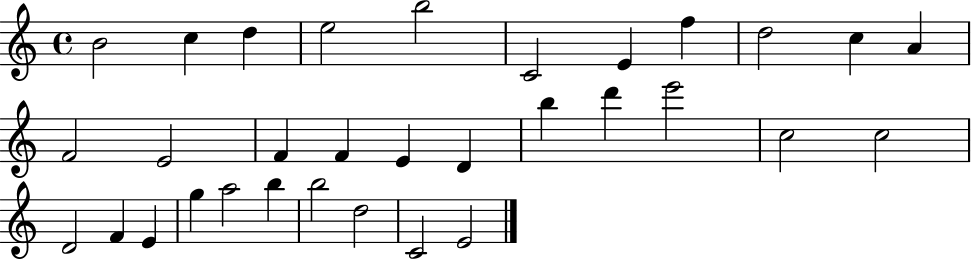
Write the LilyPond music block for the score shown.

{
  \clef treble
  \time 4/4
  \defaultTimeSignature
  \key c \major
  b'2 c''4 d''4 | e''2 b''2 | c'2 e'4 f''4 | d''2 c''4 a'4 | \break f'2 e'2 | f'4 f'4 e'4 d'4 | b''4 d'''4 e'''2 | c''2 c''2 | \break d'2 f'4 e'4 | g''4 a''2 b''4 | b''2 d''2 | c'2 e'2 | \break \bar "|."
}